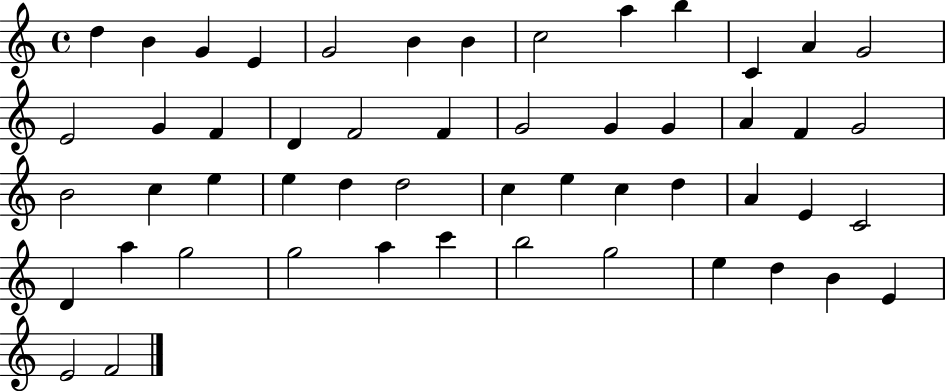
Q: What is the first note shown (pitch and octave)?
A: D5